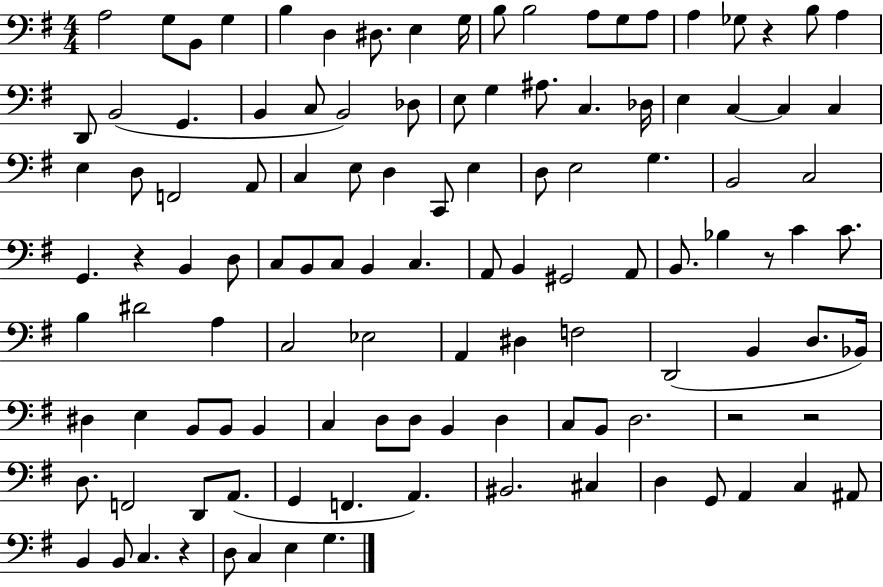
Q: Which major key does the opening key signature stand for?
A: G major